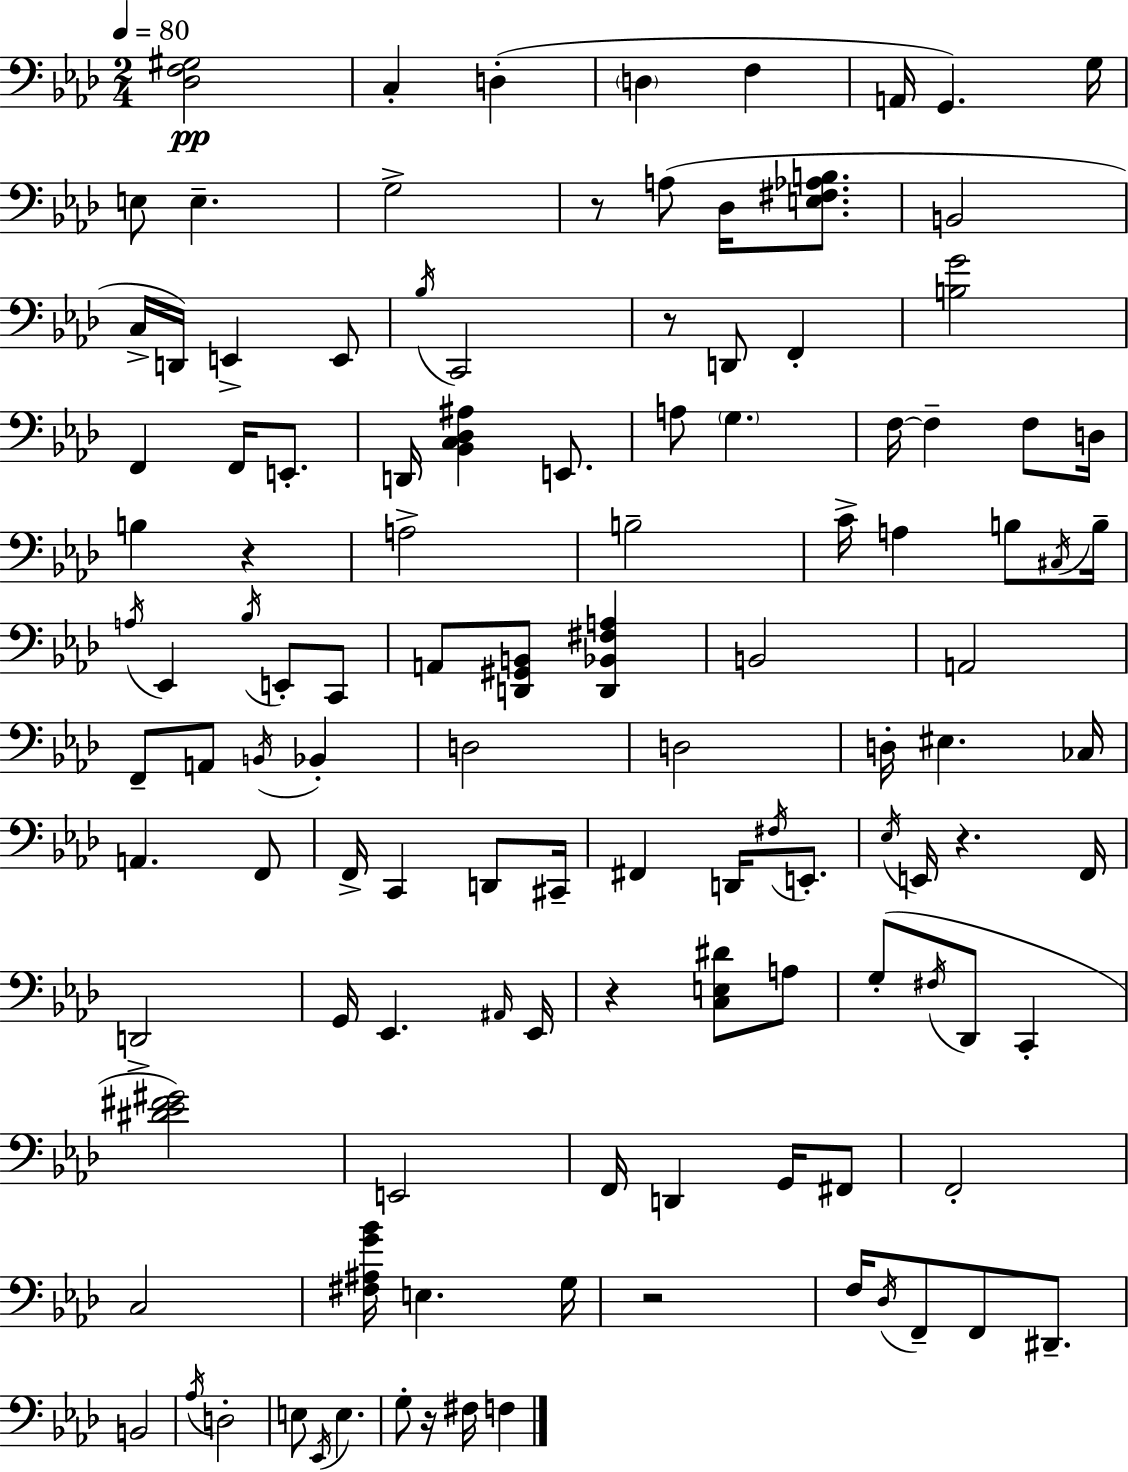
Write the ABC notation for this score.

X:1
T:
M:2/4
L:1/8
Q:1/4=80
K:Fm clef=bass
!pp![D,F,^G,]4 | .C,2 (.=D,2 | =D,2 F,2 | =A,,/2 G,,3) G,/2 |
=E, !tenuto!=E,3 | !accent!G,4 | z (=A, D,/2 [=E,^F,_A,=B,]3/2 | =B,,4 |
!accent!C,/2 =D,,/2) !accent!=E,,2 =E,, | {/B,/2} C,,4 | z =D,, .F,,2 | [=B,G]4 |
F,,2 F,,/2 .=E,,3/2 | =D,,/2 [B,,C,_D,^A,]2 =E,,3/2 | =A, G,3 | F,/2- !tenuto!F,2 F, =D,/2 |
=B,2 z2 | !accent!=A,4 | !tenuto!=B,4 | !accent!C/2 =A,2 =B, {/^C,/2} !tenuto!=B,/2 |
{/=A,/2} E,,2 {/B,/2} .=E,, C,, | =A,, [=D,,^G,,=B,,] [=D,,_B,,^F,=A,]2 | =B,,4 | =A,,4 |
!tenuto!F,, =A,, {/=B,,/2} ._B,,2 | =D,4 | =D,4 | .=D,/2 ^E,3 _C,/2 |
=A,,3 F,, | !accent!F,,/2 C,,2 =D,, !tenuto!^C,,/2 | ^F,,2 =D,,/2 {/^F,/2} .=E,,3/2 | {/E,/2} =E,,/2 z3 F,,/2 |
!accent!=D,,4 | G,,/2 E,,3 {^A,,/2} E,,/2 | z2 [C,=E,^D] =A, | (.G, {/^F,/2} D,, .C,,2 |
[^DE^F^G]4) | =E,,4 | F,,/2 =D,,2 G,,/2 ^F,, | .F,,4 |
C,4 | [^F,^A,GB]/2 =E,3 G,/2 | z4 | F,/2 {/D,/2} !tenuto!F,, F,, !tenuto!^D,,3/2 |
=B,,4 | {/A,/2} .=D,4 | =E, {/_E,,/2} =E,3 | .G, z/2 ^F,/2 =F,2 |]